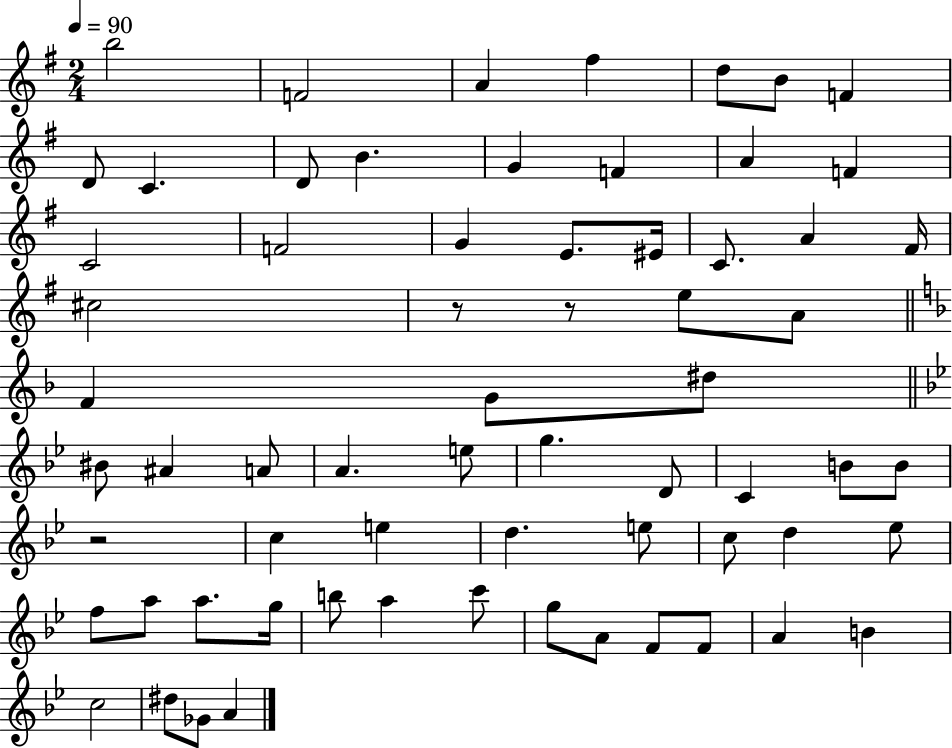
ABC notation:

X:1
T:
M:2/4
L:1/8
Q:1/4=90
K:G
b4 | =F4 | A2 f2 | d B =F2 |
D C3 | D B3 | G2 =F2 | A2 =F2 |
C4 | =F4 | G2 E3/2 ^E/2 | C3/2 A2 F/2 |
^c4 | z z e A ||
K:Dm
F2 G ^d ||
K:Gm
^B ^A2 =A | A3 =e | g3 D | C2 =B =B |
z4 | c2 =e2 | d3 =e | c d2 e |
f a a3/2 g/2 | =b a2 c' | g A F F | A2 =B2 |
c4 | ^d _G A2 |]